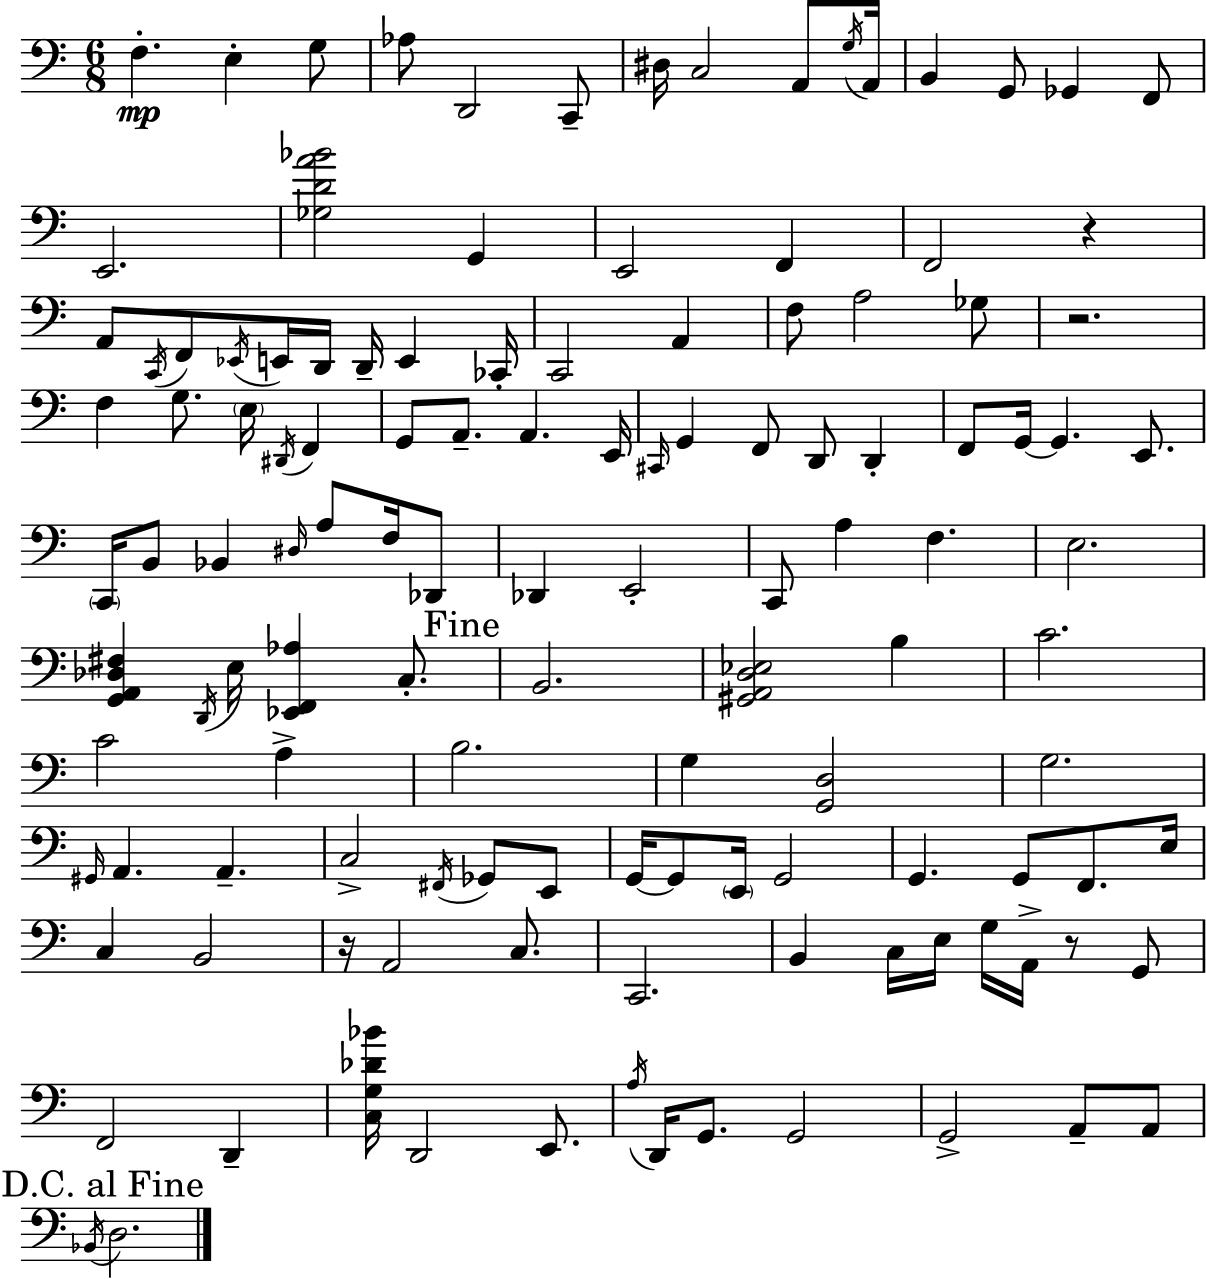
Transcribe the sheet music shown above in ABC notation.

X:1
T:
M:6/8
L:1/8
K:Am clef=bass
!mp!.F,3 .E,2 G, | _A, D,,4 !tenuto!C,, | ^D,/2 C,4 A,, {/G,/2} A,,/2 | B,,2 G,, _G,,2 F,, |
E,,6 | [_G,DA_B]4 =G,,2 | E,,4 F,,2 | F,,4 z2 |
A,, {/C,,/2} F,, {/_E,,/2} =E,,/2 D,,/2 !tenuto!D,,/2 =E,,2 ._C,,/2 | C,,4 A,,2 | F, A,4 _G, | z6 |
F,2 G,3/2 E,/2 {/^D,,/2} F,,2 | G,, !tenuto!A,,3/2 A,,3 E,,/2 | {^C,,/2} G,,2 F,, D,, .D,,2 | F,, G,,/2- G,,3 E,,3/2 |
C,,/2 B,, _B,,2 {^D,/2} A, F,/2 _D,, | _D,,2 .E,,4 | C,, A,2 F,3 | E,6 |
[G,,A,,_D,^F,]2 {/=D,,/2} E,/2 [_E,,=F,,_A,]2 .C,3/2 "^Fine"| B,,6 | [^G,,A,,D,_E,]4 B,2 | C6 |
C4 !accent!A,2 | B,6 | G,2 [G,,D,]4 | G,6 |
{^G,,/2} A,,3 !tenuto!A,,3 | !accent!C,4 {/^F,,/2} _G,, E,, | G,,/2- G,, E,,/2 G,,4 | G,,3 G,, F,,3/2 E,/2 |
C,2 B,,4 | z/2 A,,4 C,3/2 | C,,6 | B,,2 C,/2 E,/2 G,/2 !accent!A,,/2 z G,, |
F,,4 !tenuto!D,,2 | [C,G,_D_B]/2 =D,,4 E,,3/2 | {/A,/2} D,,/2 G,,3/2 G,,4 | !accent!G,,4 !tenuto!A,, A,, |
{/_B,,/2} D,6 "^D.C. al Fine"|]